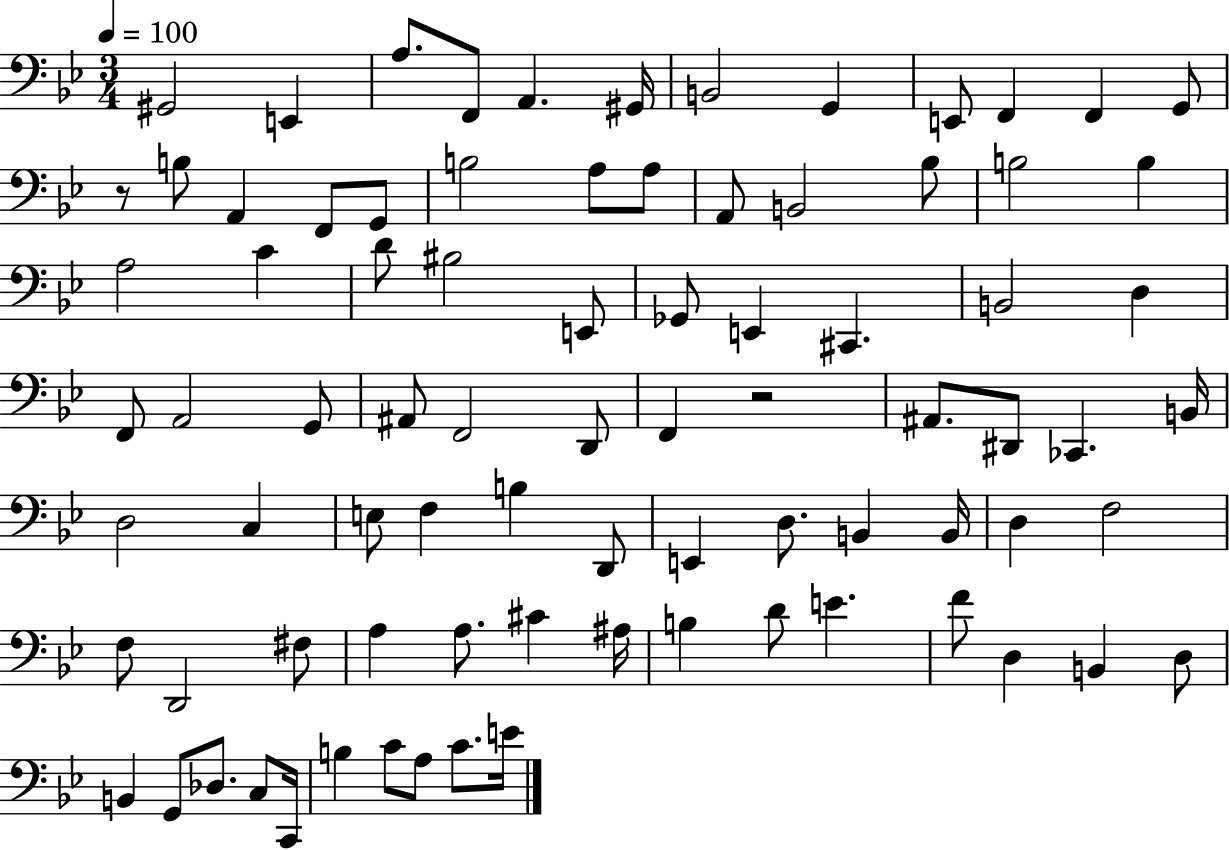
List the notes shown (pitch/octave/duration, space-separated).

G#2/h E2/q A3/e. F2/e A2/q. G#2/s B2/h G2/q E2/e F2/q F2/q G2/e R/e B3/e A2/q F2/e G2/e B3/h A3/e A3/e A2/e B2/h Bb3/e B3/h B3/q A3/h C4/q D4/e B#3/h E2/e Gb2/e E2/q C#2/q. B2/h D3/q F2/e A2/h G2/e A#2/e F2/h D2/e F2/q R/h A#2/e. D#2/e Cb2/q. B2/s D3/h C3/q E3/e F3/q B3/q D2/e E2/q D3/e. B2/q B2/s D3/q F3/h F3/e D2/h F#3/e A3/q A3/e. C#4/q A#3/s B3/q D4/e E4/q. F4/e D3/q B2/q D3/e B2/q G2/e Db3/e. C3/e C2/s B3/q C4/e A3/e C4/e. E4/s